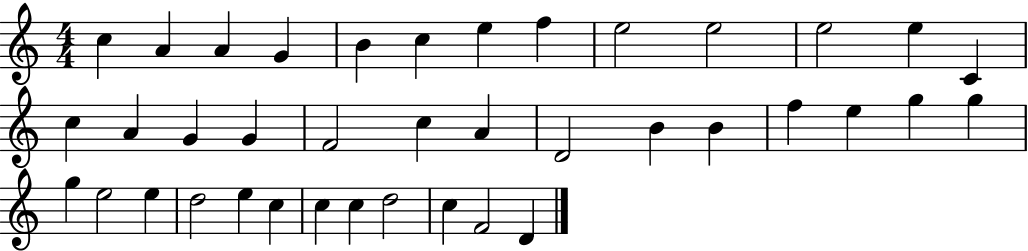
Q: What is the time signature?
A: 4/4